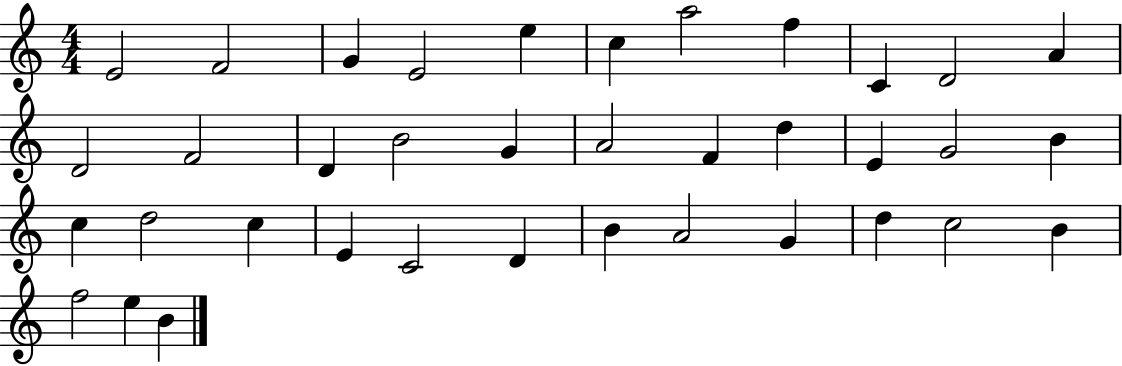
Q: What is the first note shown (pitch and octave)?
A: E4